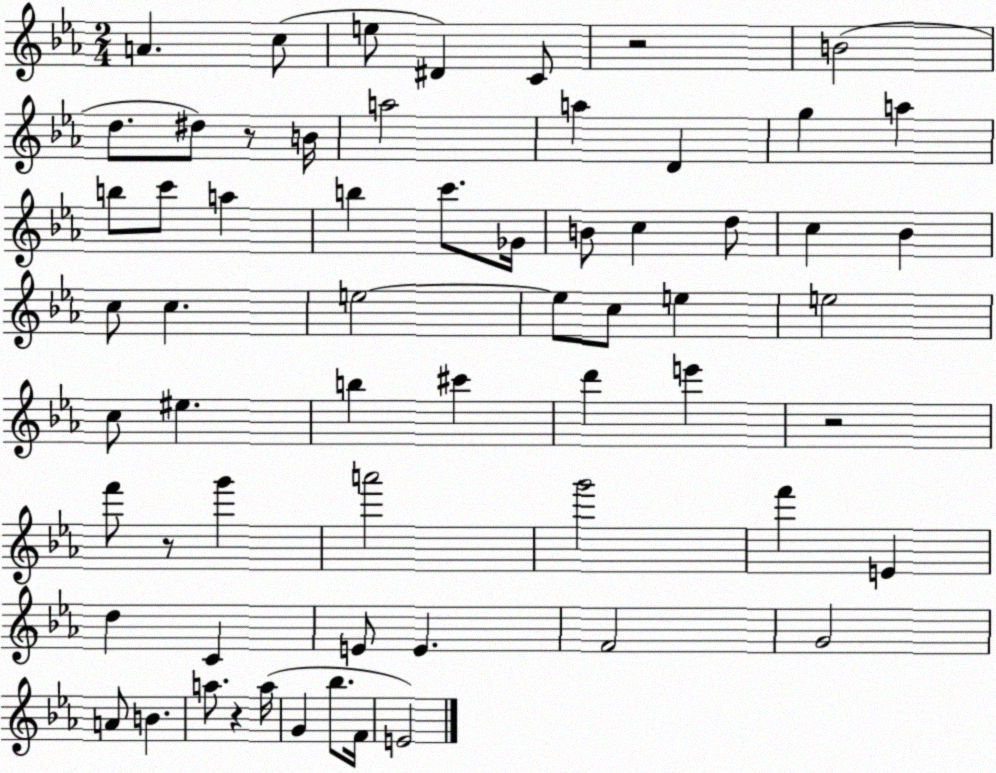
X:1
T:
M:2/4
L:1/8
K:Eb
=A3 (c | =e ^D2) C | z4 | (=B4 |
d3/2 ^d) z =B/2 | =a4 | =a2 D2 | g2 =a2 |
=b c' =a2 | =b2 c'3/2 _G/2 | =B c2 d | c2 B2 |
c c3 | =e4- | =e c =e2 | =e4 |
c ^e3 | =b2 ^c'2 | d'2 =e'2 | z4 |
f' z g'2 | =a'4 | g'4 | f'2 =E2 |
d2 C2 | =E =E3 | F4 | G4 |
=A =B3 | =a3/2 z2 (=a/2 | G2 b3/2 F/2 | =E4) |]